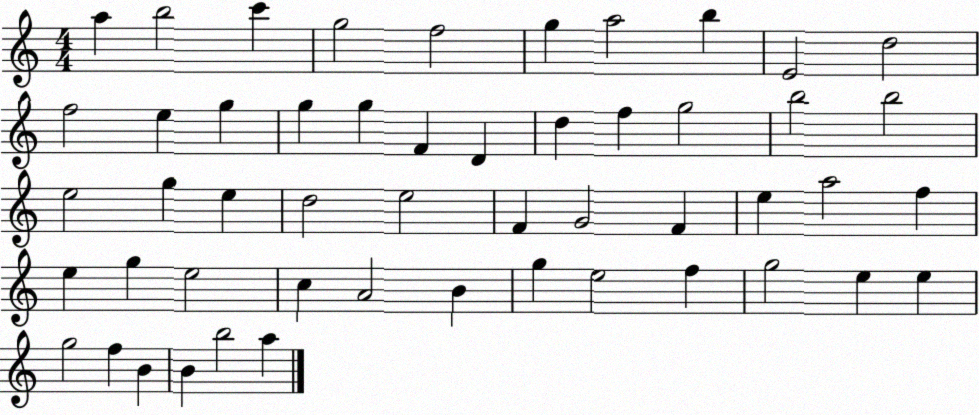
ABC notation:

X:1
T:
M:4/4
L:1/8
K:C
a2 b4 c'2 | g4 f4 | g2 a4 b2 | E4 d4 |
f4 e2 g2 | g2 g2 F2 D2 | d2 f2 g4 | b4 b4 |
e4 g2 e2 | d4 e4 | F2 G4 F2 | e2 a4 f2 |
e2 g2 e4 | c2 A4 B2 | g2 e4 f2 | g4 e2 e2 |
g4 f2 B2 | B2 b4 a2 |]